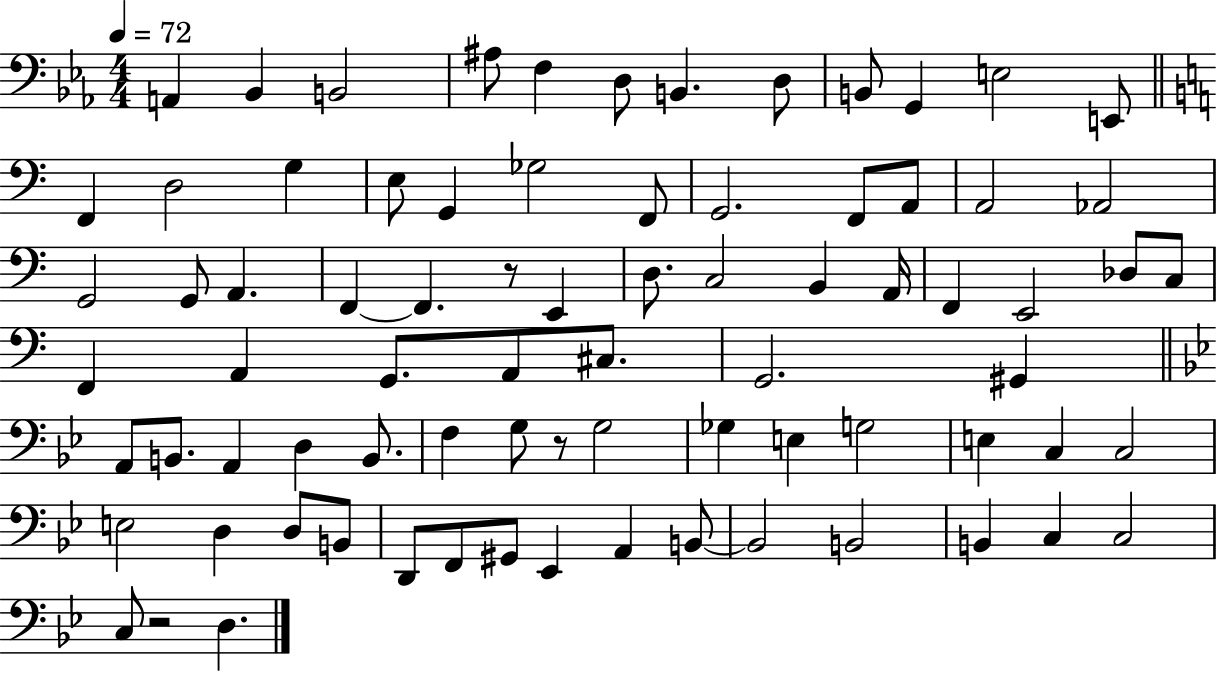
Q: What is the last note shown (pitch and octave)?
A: D3